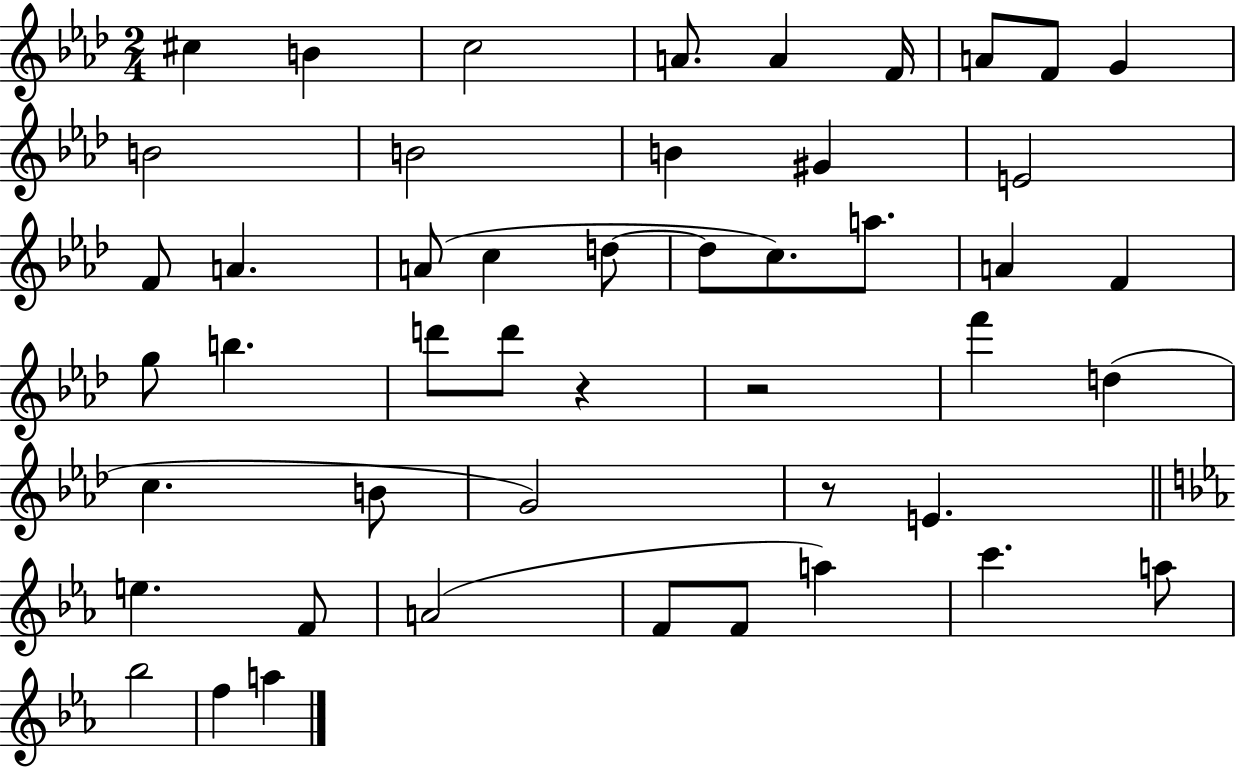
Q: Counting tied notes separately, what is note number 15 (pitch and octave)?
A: F4